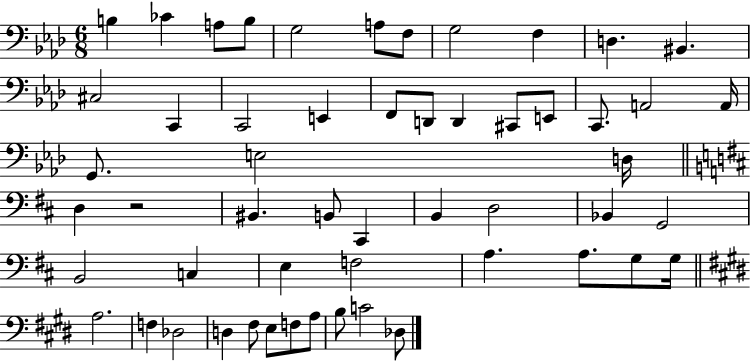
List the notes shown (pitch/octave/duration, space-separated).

B3/q Cb4/q A3/e B3/e G3/h A3/e F3/e G3/h F3/q D3/q. B#2/q. C#3/h C2/q C2/h E2/q F2/e D2/e D2/q C#2/e E2/e C2/e. A2/h A2/s G2/e. E3/h D3/s D3/q R/h B#2/q. B2/e C#2/q B2/q D3/h Bb2/q G2/h B2/h C3/q E3/q F3/h A3/q. A3/e. G3/e G3/s A3/h. F3/q Db3/h D3/q F#3/e E3/e F3/e A3/e B3/e C4/h Db3/e